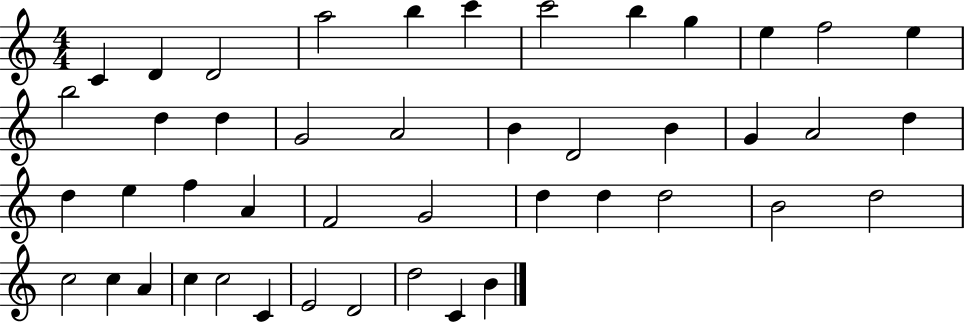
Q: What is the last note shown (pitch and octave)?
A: B4